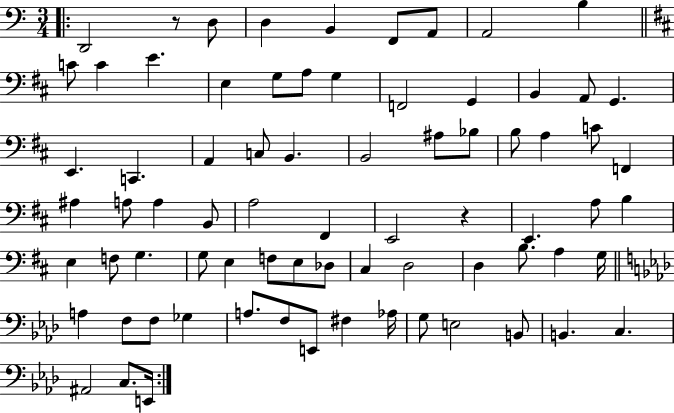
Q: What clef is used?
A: bass